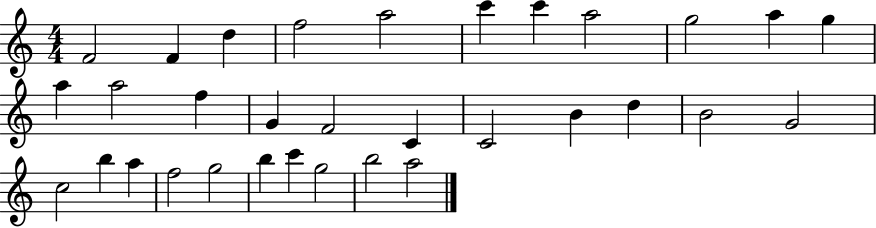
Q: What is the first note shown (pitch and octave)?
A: F4